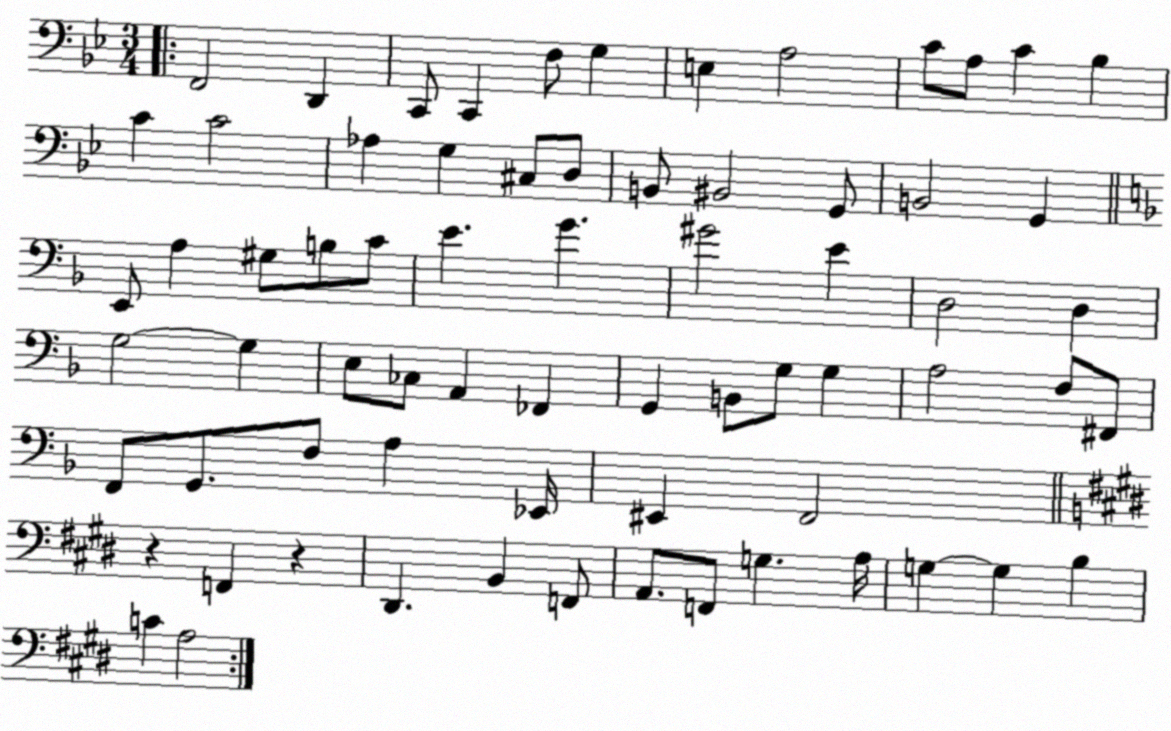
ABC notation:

X:1
T:
M:3/4
L:1/8
K:Bb clef=bass
|: F,,4 D,,2 | C,, C,,2 F, G,2 | =E,2 A,4 | C A, C2 B,2 |
C2 C4 | _A,2 G,2 ^C, D, | =B,, ^B,,4 G,, | =B,,4 G,,2 ||
K:Dm clef=bass
E,, A,2 ^G, =B, C | E3 G3 | ^G4 E2 | D,4 D,2 |
G,4- G,2 | E, _C, A,,2 _F,,2 | G,,2 =B,, G, G,2 | A,4 F, ^F,, |
F,, G,,3/2 F, A,2 _E,,/2 | ^E,,2 F,,4 ||
K:E clef=bass
z2 =F,,2 z2 | D,,3 B,,2 =F,, | A,,3/2 =F,, =G,3 A,/2 | =G,2- =G,2 B,2 |
=C2 A,4 :|